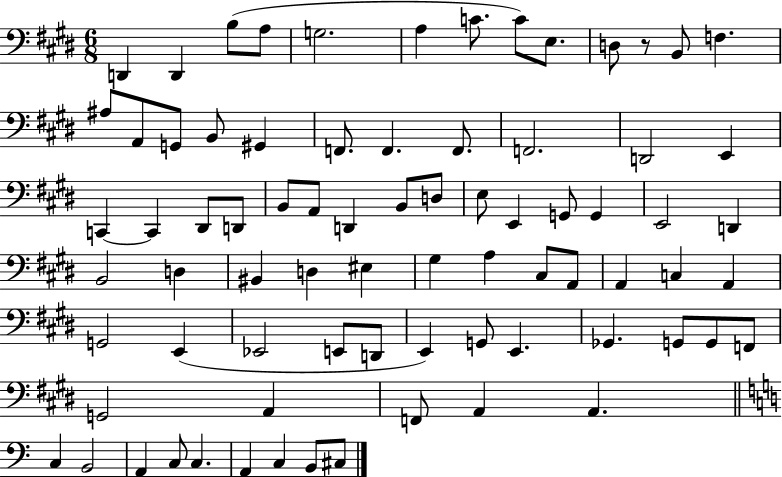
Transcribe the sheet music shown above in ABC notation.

X:1
T:
M:6/8
L:1/8
K:E clef=bass
=D,,2 =D,,2 (B, A, | =G,6 | A,2 =C3/2 =C) E,3/2 | =D, z B,, =F,3 |
^A, =A,, =G,, B,, ^G,,2 | =F,,3/2 =F,,3 =F,,3/2 | =F,,6 | =D,,4 E,,2 |
=C,,2- =C,,2 D,, =D,, | B,, A,, =D,,2 B,, =D, | E, E,,2 =G,, =G,,2 | E,,4 =D,,2 |
B,,4 =D,2 | ^B,,2 =D,2 ^E,2 | G,2 A,2 C, A,, | A,,2 =C,2 A,,2 |
=G,,4 (E,,2 | _E,,4 =E,, =D,, | E,,2) =G,, E,,3 | _G,,3 =G,, =G,, =F,, |
=G,,4 A,,2 | =F,, A,,2 A,,3 ||
K:C clef=bass
C,2 B,,4 | A,,2 C, C,3 | A,,2 C,2 B,, ^C, |]